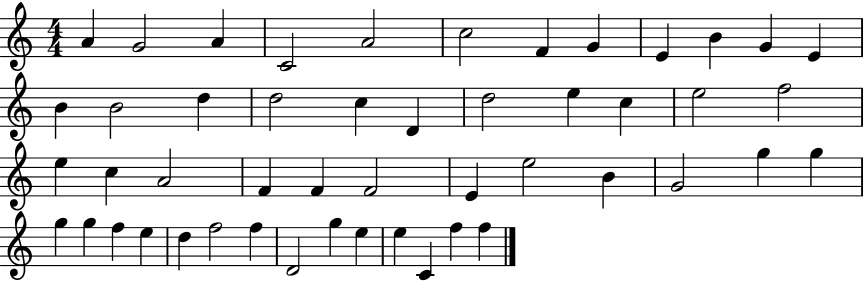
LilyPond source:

{
  \clef treble
  \numericTimeSignature
  \time 4/4
  \key c \major
  a'4 g'2 a'4 | c'2 a'2 | c''2 f'4 g'4 | e'4 b'4 g'4 e'4 | \break b'4 b'2 d''4 | d''2 c''4 d'4 | d''2 e''4 c''4 | e''2 f''2 | \break e''4 c''4 a'2 | f'4 f'4 f'2 | e'4 e''2 b'4 | g'2 g''4 g''4 | \break g''4 g''4 f''4 e''4 | d''4 f''2 f''4 | d'2 g''4 e''4 | e''4 c'4 f''4 f''4 | \break \bar "|."
}